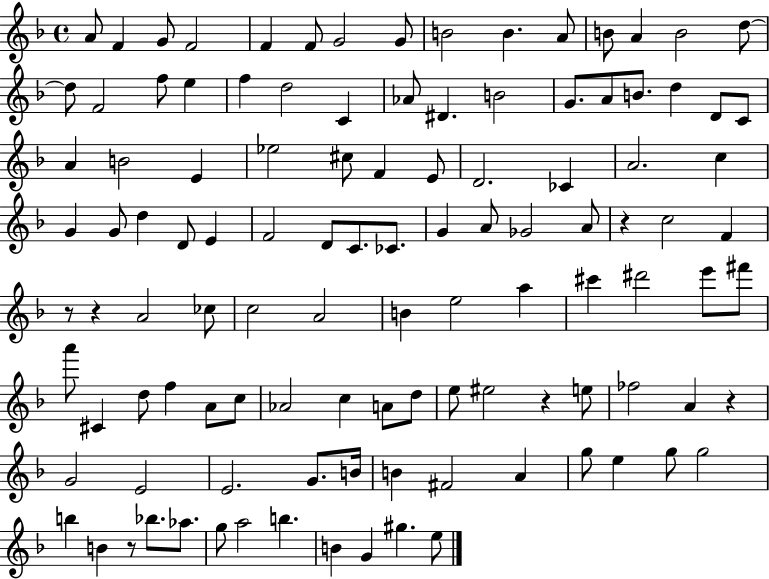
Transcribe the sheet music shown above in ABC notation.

X:1
T:
M:C
L:1/8
K:F
A F2 G F4 | F2 F G4 G | =B4 =B3 A | =B A2 =B4 d- |
d F4 f e2 | f2 d4 C2 | _A ^D3 =B4 | G3/2 A =B3/2 d2 D C |
A2 =B4 E2 | _e4 ^c F2 =E | D6 _C2 | A6 c2 |
G2 G d2 D E2 | F4 D C3/2 _C3/2 | G2 A _G4 A | z2 c4 F2 |
z z2 A4 _c | c4 A4 | =B2 e4 a2 | ^c'2 ^d'4 e' ^f' |
a' ^C2 d f2 A =c | _A4 c2 =A d | e ^e4 z2 =e | _f4 A2 z2 |
G4 E4 | E6 G3/2 =B/2 | =B2 ^F4 A2 | g e2 g g4 |
=b2 =B2 z _b3/2 _a3/2 | g a4 =b3 | =B2 G2 ^g3 e |]